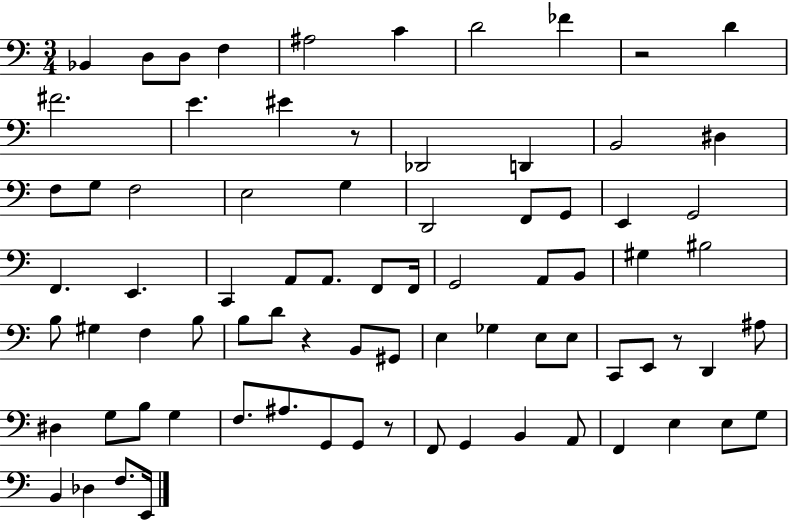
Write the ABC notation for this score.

X:1
T:
M:3/4
L:1/8
K:C clef=bass
_B,,2 D, D, F,2 | ^A,4 C2 | D4 _F2 | z4 D2 |
^F6 | E3 ^E2 z | _D,,4 =D,,2 | B,,4 ^D,2 |
F, G, F,4 | E,4 G,2 | D,,4 F,, G,, | E,,2 G,,4 |
F,,3 E,,3 | C,,2 A,, A,,3/2 F,, F,,/2 | G,,4 A,, B,, | ^G,2 ^B,4 |
B, ^G,2 F,2 B, | B, D z2 B,, ^G,, | E,2 _G,2 E, E, | C,, E,, z D,,2 ^A, |
^D,2 G, B, G,2 | F,3/2 ^A,3/2 G,, G,, z | F,, G,,2 B,,2 A,, | F,,2 E,2 E, G, |
B,,2 _D,2 F,3/2 E,,/2 |]